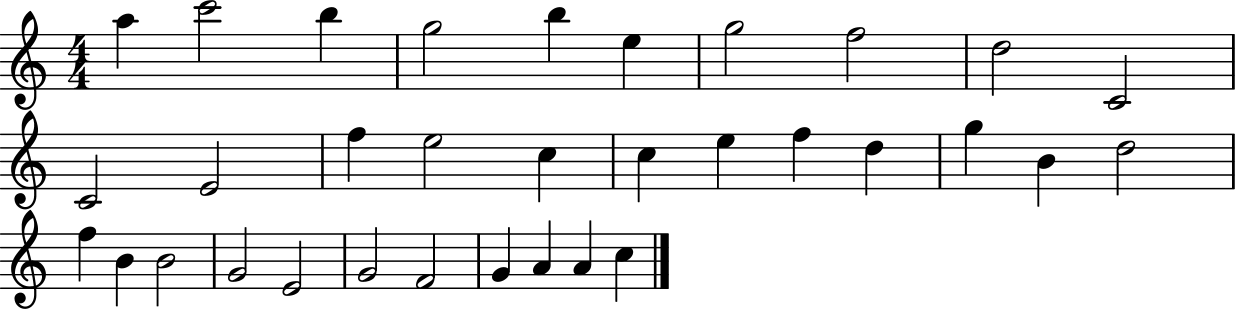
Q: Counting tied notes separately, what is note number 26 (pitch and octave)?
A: G4